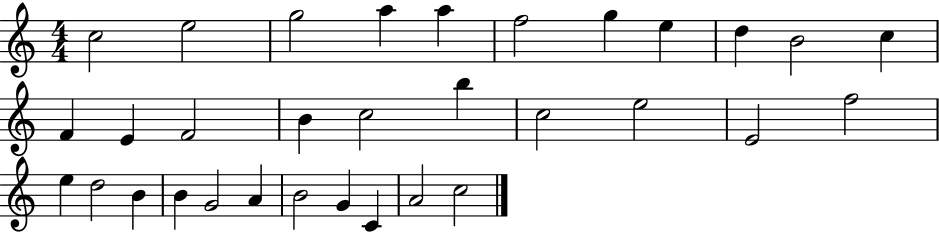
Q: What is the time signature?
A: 4/4